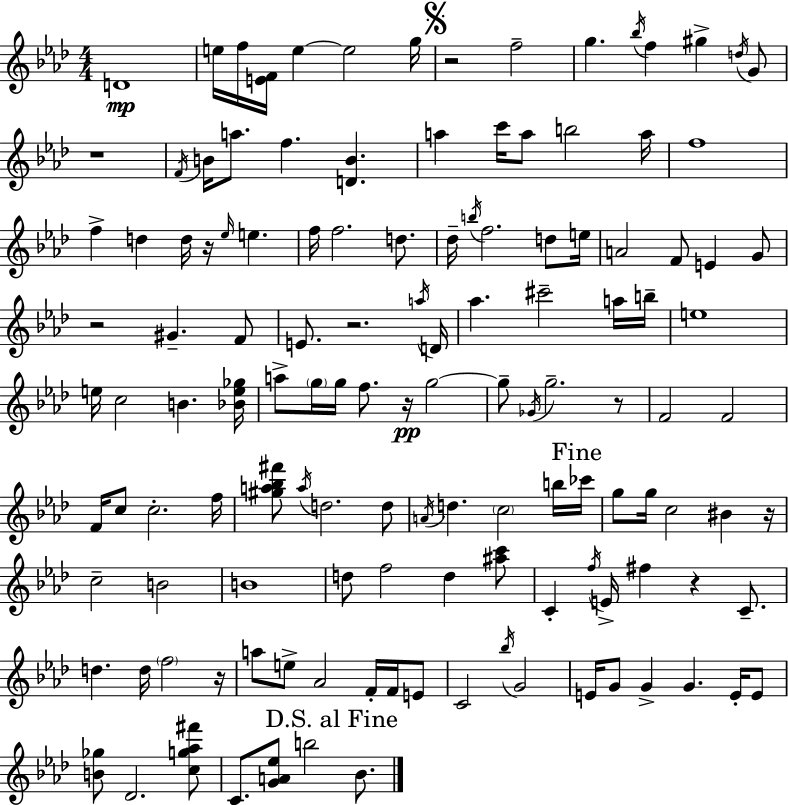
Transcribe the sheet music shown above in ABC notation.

X:1
T:
M:4/4
L:1/8
K:Ab
!mp!=D8 | =e/2 f/2 [=EF]/2 =e2- =e4 g/2 !segno!| z4 !tenuto!f4 | g3 {/b/2} f2 !accent!^g2 {/=d/2} =G |
z8 | {/F/2} =B/2 =a3/2 f3 [=D=B]3 | =a2 c'/2 =a =b4 =a/2 | f8 |
!accent!f2 =d2 =d/2 z/2 {e/2} =e3 | f/2 f6 =d3/2 | !tenuto!d/2 {/=b/2} f6 =d =e/2 | =A4 F =E2 G |
z4 !tenuto!^G3 F | =E3/2 z6 {/=a/2} =D/2 | a3 !tenuto!^c'4 =a/2 !tenuto!=b/2 | =e8 |
=e/2 c4 =B3 [_B=e_g]/2 | !accent!=a g/2 g/2 f3/2 !pp!z/2 g4- | !tenuto!g {/_G/2} !tenuto!=g6 z | F4 F4 |
F/2 c .c6 f/2 | [^g=ab^f'] {/=a/2} =d6 =d | {/=A/2} =d3 c4 =b/2 _c'/2 "^Fine"| g g/2 c4 ^B2 z/2 |
!tenuto!c4 =B4 | =B8 | =d f4 =d2 [^ac'] | .C2 {/f/2} !accent!=E/2 ^f2 z2 !tenuto!C3/2 |
=d3 =d/2 f4 z/2 | =a !accent!=e _A4 .F/2 F/2 =E | C4 {/b/2} G4 | =E/2 G !accent!G2 G3 .=E/2 =E |
[=B_g] D6 [c=ga^f'] | C3/2 [G=Ae] =b4 _B3/2 "^D.S. al Fine"|]